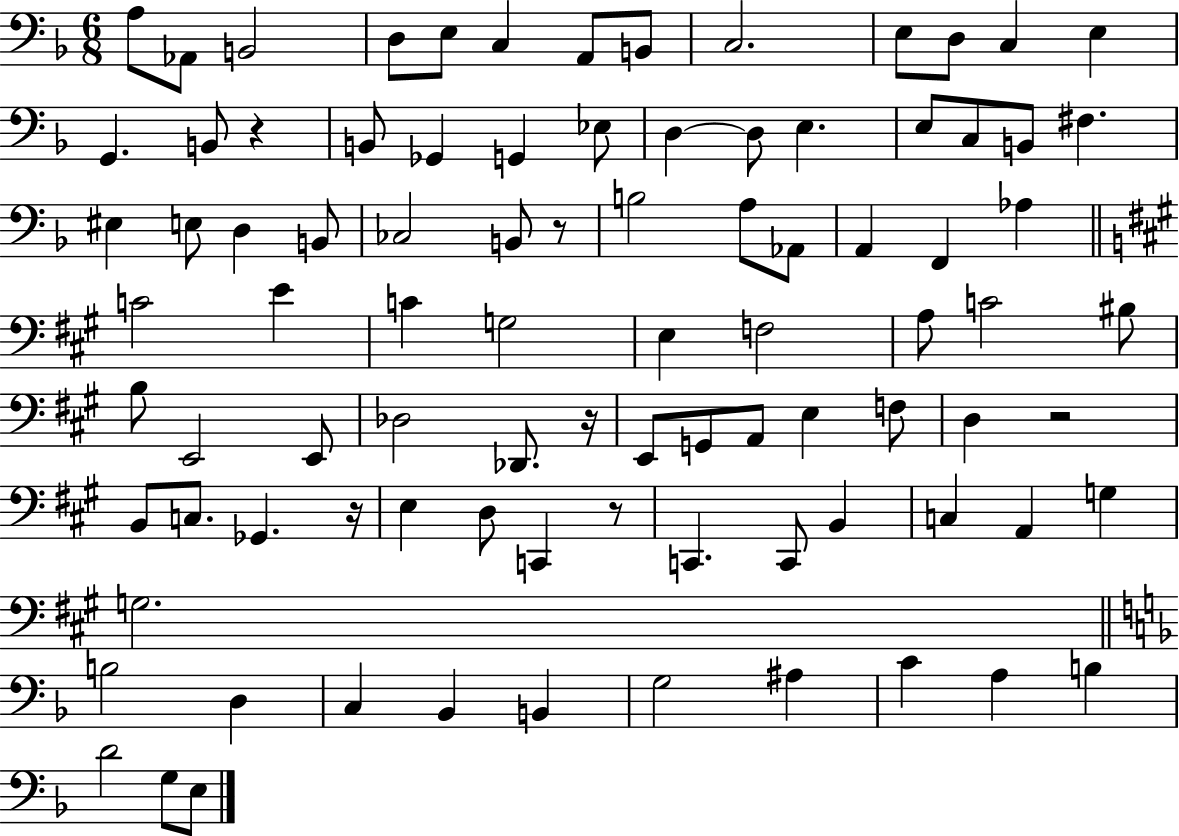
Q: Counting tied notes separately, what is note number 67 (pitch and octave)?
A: B2